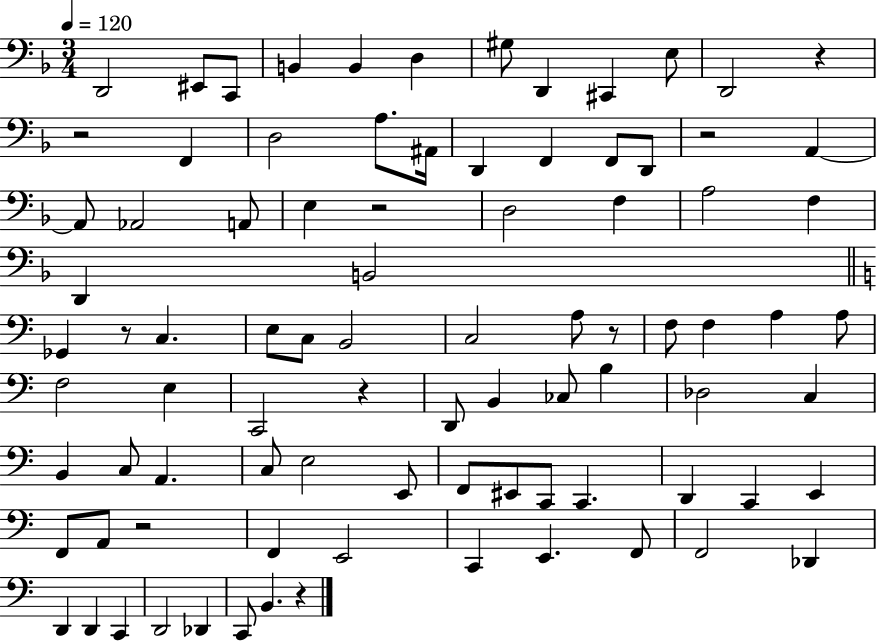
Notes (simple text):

D2/h E#2/e C2/e B2/q B2/q D3/q G#3/e D2/q C#2/q E3/e D2/h R/q R/h F2/q D3/h A3/e. A#2/s D2/q F2/q F2/e D2/e R/h A2/q A2/e Ab2/h A2/e E3/q R/h D3/h F3/q A3/h F3/q D2/q B2/h Gb2/q R/e C3/q. E3/e C3/e B2/h C3/h A3/e R/e F3/e F3/q A3/q A3/e F3/h E3/q C2/h R/q D2/e B2/q Cb3/e B3/q Db3/h C3/q B2/q C3/e A2/q. C3/e E3/h E2/e F2/e E#2/e C2/e C2/q. D2/q C2/q E2/q F2/e A2/e R/h F2/q E2/h C2/q E2/q. F2/e F2/h Db2/q D2/q D2/q C2/q D2/h Db2/q C2/e B2/q. R/q